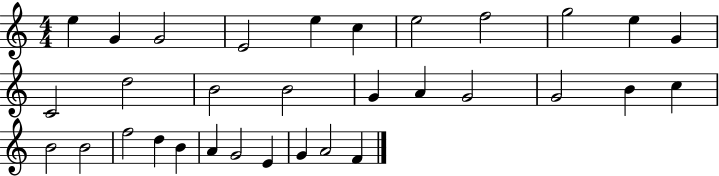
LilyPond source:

{
  \clef treble
  \numericTimeSignature
  \time 4/4
  \key c \major
  e''4 g'4 g'2 | e'2 e''4 c''4 | e''2 f''2 | g''2 e''4 g'4 | \break c'2 d''2 | b'2 b'2 | g'4 a'4 g'2 | g'2 b'4 c''4 | \break b'2 b'2 | f''2 d''4 b'4 | a'4 g'2 e'4 | g'4 a'2 f'4 | \break \bar "|."
}